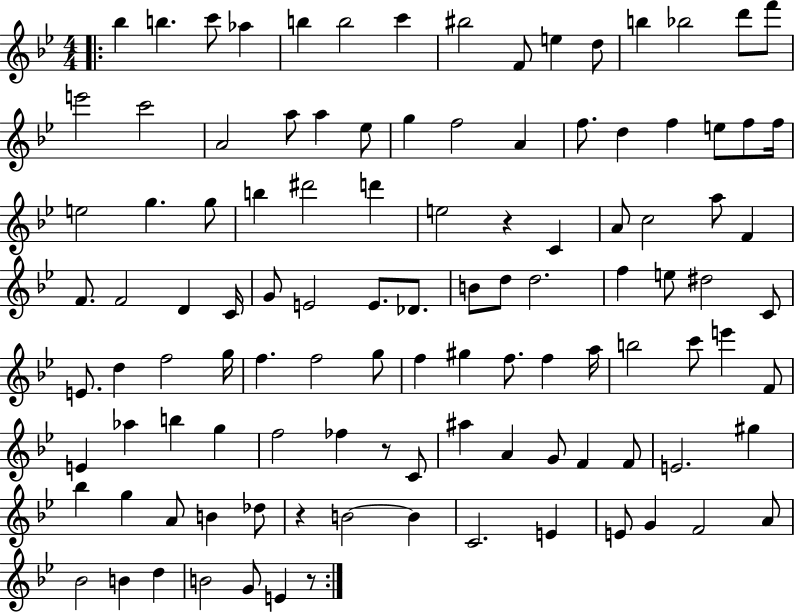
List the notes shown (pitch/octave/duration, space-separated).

Bb5/q B5/q. C6/e Ab5/q B5/q B5/h C6/q B#5/h F4/e E5/q D5/e B5/q Bb5/h D6/e F6/e E6/h C6/h A4/h A5/e A5/q Eb5/e G5/q F5/h A4/q F5/e. D5/q F5/q E5/e F5/e F5/s E5/h G5/q. G5/e B5/q D#6/h D6/q E5/h R/q C4/q A4/e C5/h A5/e F4/q F4/e. F4/h D4/q C4/s G4/e E4/h E4/e. Db4/e. B4/e D5/e D5/h. F5/q E5/e D#5/h C4/e E4/e. D5/q F5/h G5/s F5/q. F5/h G5/e F5/q G#5/q F5/e. F5/q A5/s B5/h C6/e E6/q F4/e E4/q Ab5/q B5/q G5/q F5/h Fb5/q R/e C4/e A#5/q A4/q G4/e F4/q F4/e E4/h. G#5/q Bb5/q G5/q A4/e B4/q Db5/e R/q B4/h B4/q C4/h. E4/q E4/e G4/q F4/h A4/e Bb4/h B4/q D5/q B4/h G4/e E4/q R/e